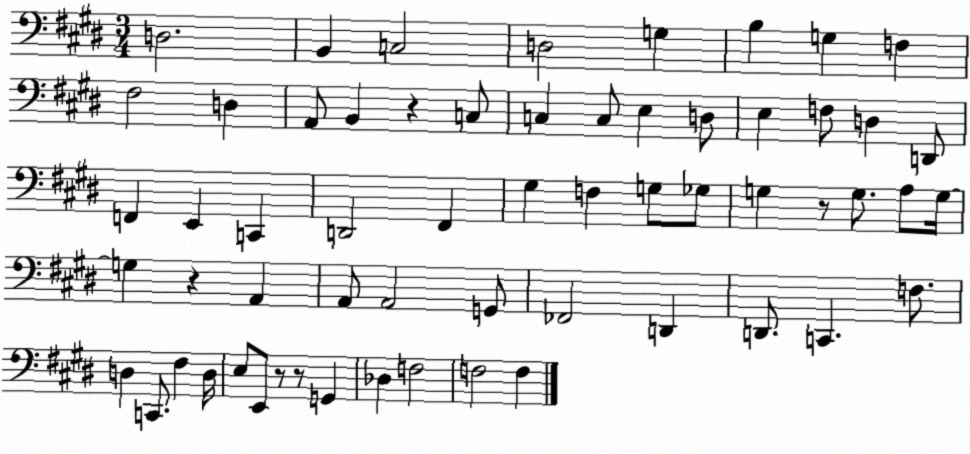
X:1
T:
M:3/4
L:1/8
K:E clef=bass
=D,6 | B,,2 =C,4 | =D,4 =G,2 | B,2 =G,2 =F,2 |
F,4 =D,2 | A,, B,,2 z2 =C, | =C,2 =C, E,2 =D, | E,2 =F, =D,2 =D,, |
=F,,2 E,,2 =C,,2 | =D,,4 F,,2 | G,2 =F,2 =G, _G, | =G,2 z =G,3/2 A, =G,/2- |
=G,2 z2 A,,2 | A,, A,,4 =G,, | _F,,4 =D,,2 | =D,,3/2 =C,,3 =F,3/2 |
=D,2 =C,,3/2 F,2 =D,/2 | E, E,, z z =G,,2 | _D,2 =F,4 | =F,4 =F,2 |]